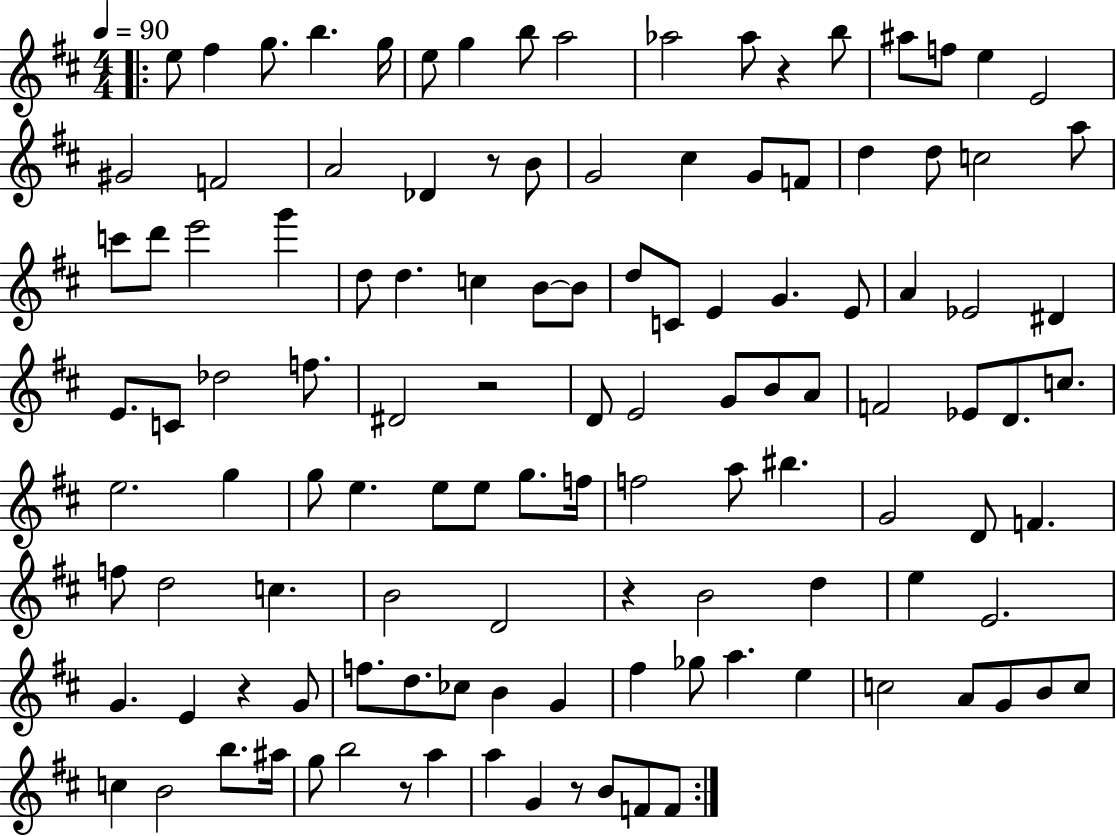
{
  \clef treble
  \numericTimeSignature
  \time 4/4
  \key d \major
  \tempo 4 = 90
  \repeat volta 2 { \bar ".|:" e''8 fis''4 g''8. b''4. g''16 | e''8 g''4 b''8 a''2 | aes''2 aes''8 r4 b''8 | ais''8 f''8 e''4 e'2 | \break gis'2 f'2 | a'2 des'4 r8 b'8 | g'2 cis''4 g'8 f'8 | d''4 d''8 c''2 a''8 | \break c'''8 d'''8 e'''2 g'''4 | d''8 d''4. c''4 b'8~ b'8 | d''8 c'8 e'4 g'4. e'8 | a'4 ees'2 dis'4 | \break e'8. c'8 des''2 f''8. | dis'2 r2 | d'8 e'2 g'8 b'8 a'8 | f'2 ees'8 d'8. c''8. | \break e''2. g''4 | g''8 e''4. e''8 e''8 g''8. f''16 | f''2 a''8 bis''4. | g'2 d'8 f'4. | \break f''8 d''2 c''4. | b'2 d'2 | r4 b'2 d''4 | e''4 e'2. | \break g'4. e'4 r4 g'8 | f''8. d''8. ces''8 b'4 g'4 | fis''4 ges''8 a''4. e''4 | c''2 a'8 g'8 b'8 c''8 | \break c''4 b'2 b''8. ais''16 | g''8 b''2 r8 a''4 | a''4 g'4 r8 b'8 f'8 f'8 | }
}